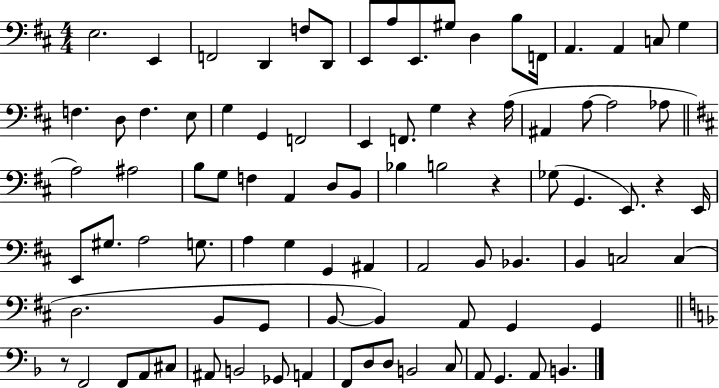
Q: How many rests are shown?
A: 4